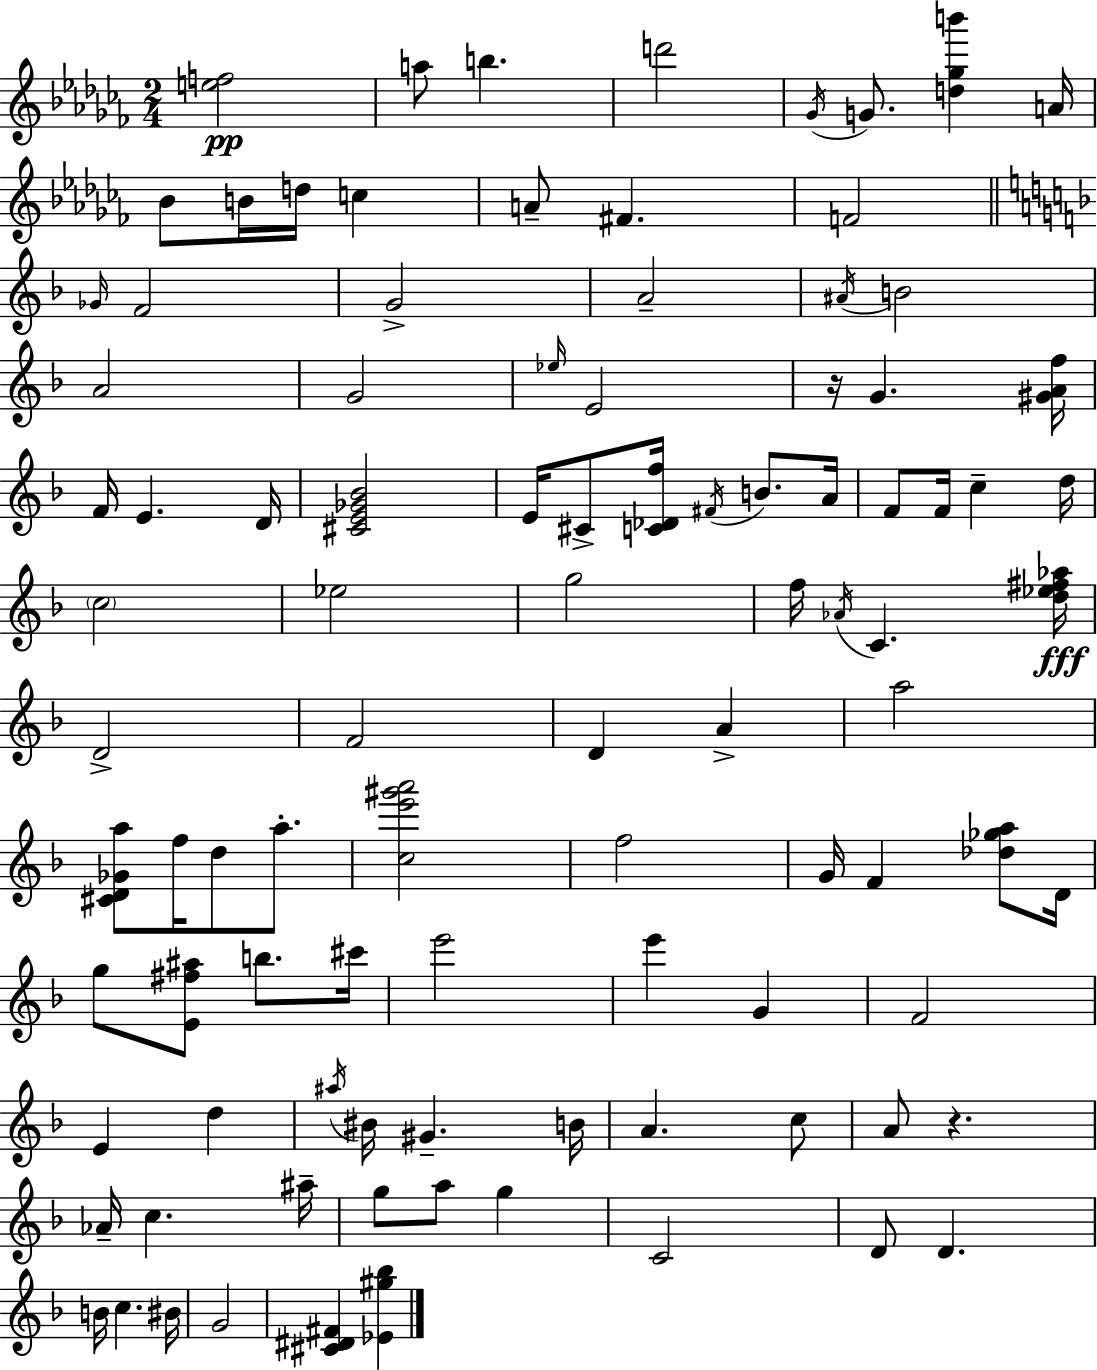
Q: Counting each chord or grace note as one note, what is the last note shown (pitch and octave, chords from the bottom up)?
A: [Eb4,G#5,Bb5]